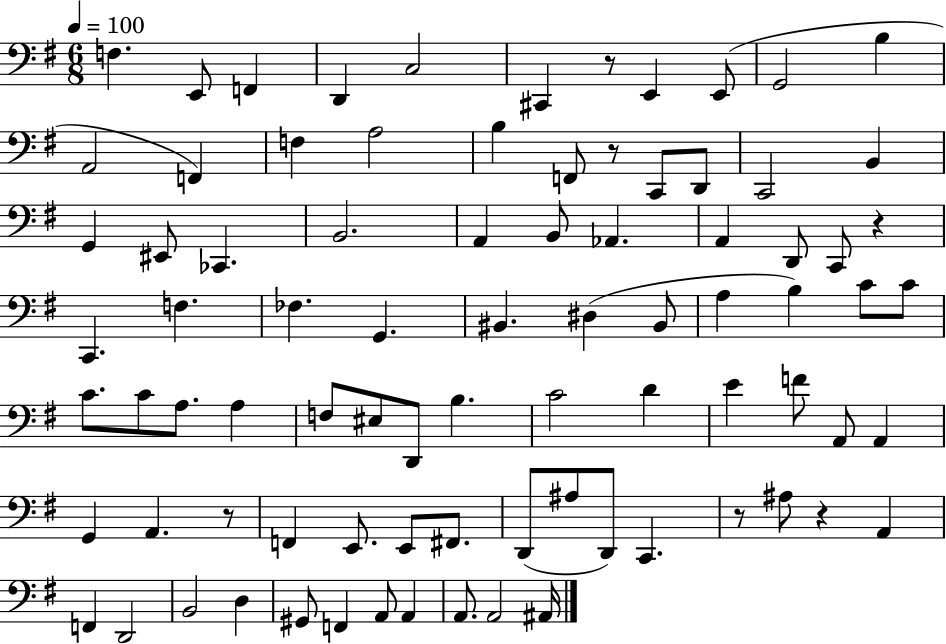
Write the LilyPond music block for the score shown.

{
  \clef bass
  \numericTimeSignature
  \time 6/8
  \key g \major
  \tempo 4 = 100
  f4. e,8 f,4 | d,4 c2 | cis,4 r8 e,4 e,8( | g,2 b4 | \break a,2 f,4) | f4 a2 | b4 f,8 r8 c,8 d,8 | c,2 b,4 | \break g,4 eis,8 ces,4. | b,2. | a,4 b,8 aes,4. | a,4 d,8 c,8 r4 | \break c,4. f4. | fes4. g,4. | bis,4. dis4( bis,8 | a4 b4) c'8 c'8 | \break c'8. c'8 a8. a4 | f8 eis8 d,8 b4. | c'2 d'4 | e'4 f'8 a,8 a,4 | \break g,4 a,4. r8 | f,4 e,8. e,8 fis,8. | d,8( ais8 d,8) c,4. | r8 ais8 r4 a,4 | \break f,4 d,2 | b,2 d4 | gis,8 f,4 a,8 a,4 | a,8. a,2 ais,16 | \break \bar "|."
}